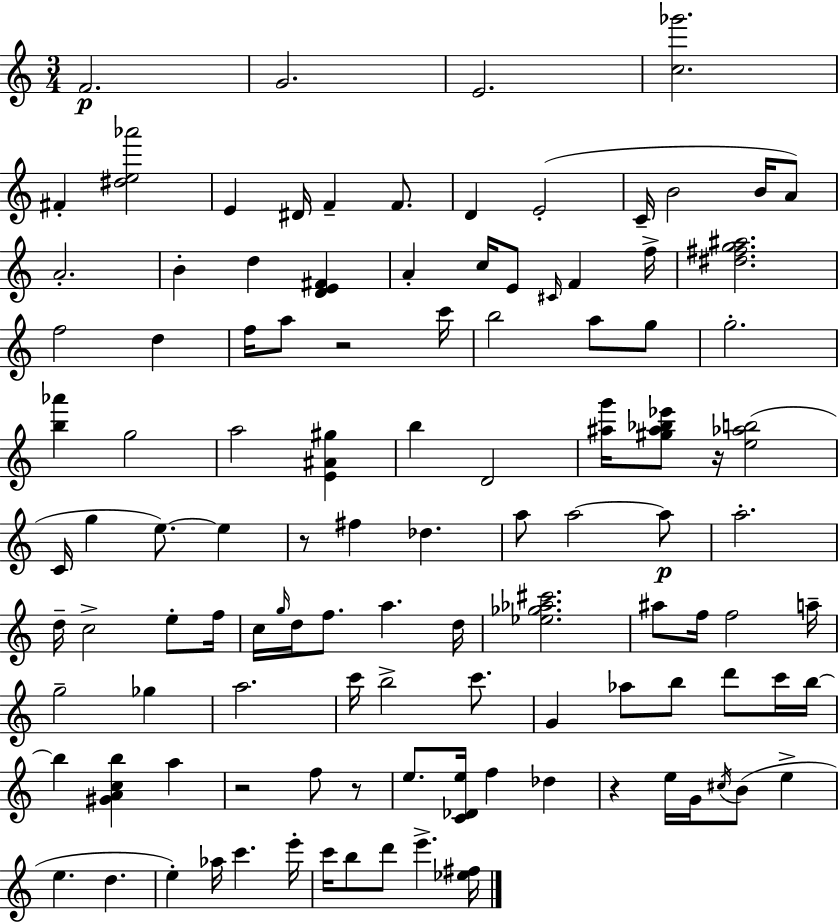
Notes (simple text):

F4/h. G4/h. E4/h. [C5,Gb6]/h. F#4/q [D#5,E5,Ab6]/h E4/q D#4/s F4/q F4/e. D4/q E4/h C4/s B4/h B4/s A4/e A4/h. B4/q D5/q [D4,E4,F#4]/q A4/q C5/s E4/e {C#4/s} F4/q F5/s [D#5,F#5,G5,A#5]/h. F5/h D5/q F5/s A5/e R/h C6/s B5/h A5/e G5/e G5/h. [B5,Ab6]/q G5/h A5/h [E4,A#4,G#5]/q B5/q D4/h [A#5,G6]/s [G#5,A#5,Bb5,Eb6]/e R/s [E5,Ab5,B5]/h C4/s G5/q E5/e. E5/q R/e F#5/q Db5/q. A5/e A5/h A5/e A5/h. D5/s C5/h E5/e F5/s C5/s {G5/s} D5/s F5/e. A5/q. D5/s [Eb5,Gb5,Ab5,C#6]/h. A#5/e F5/s F5/h A5/s G5/h Gb5/q A5/h. C6/s B5/h C6/e. G4/q Ab5/e B5/e D6/e C6/s B5/s B5/q [G#4,A4,C5,B5]/q A5/q R/h F5/e R/e E5/e. [C4,Db4,E5]/s F5/q Db5/q R/q E5/s G4/s {C#5/s} B4/e E5/q E5/q. D5/q. E5/q Ab5/s C6/q. E6/s C6/s B5/e D6/e E6/q. [Eb5,F#5]/s